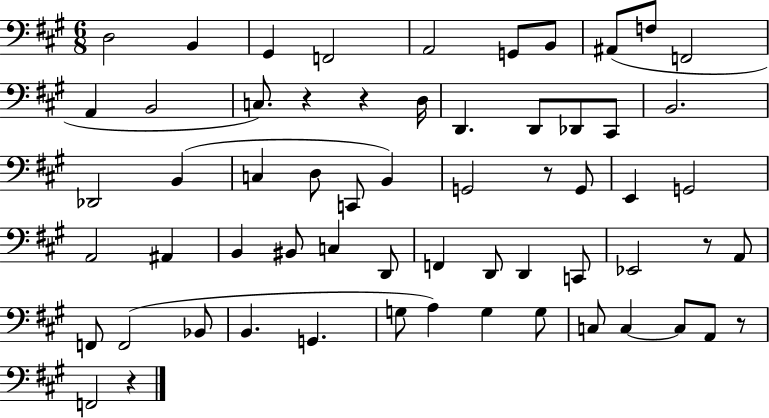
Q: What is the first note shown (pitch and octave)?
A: D3